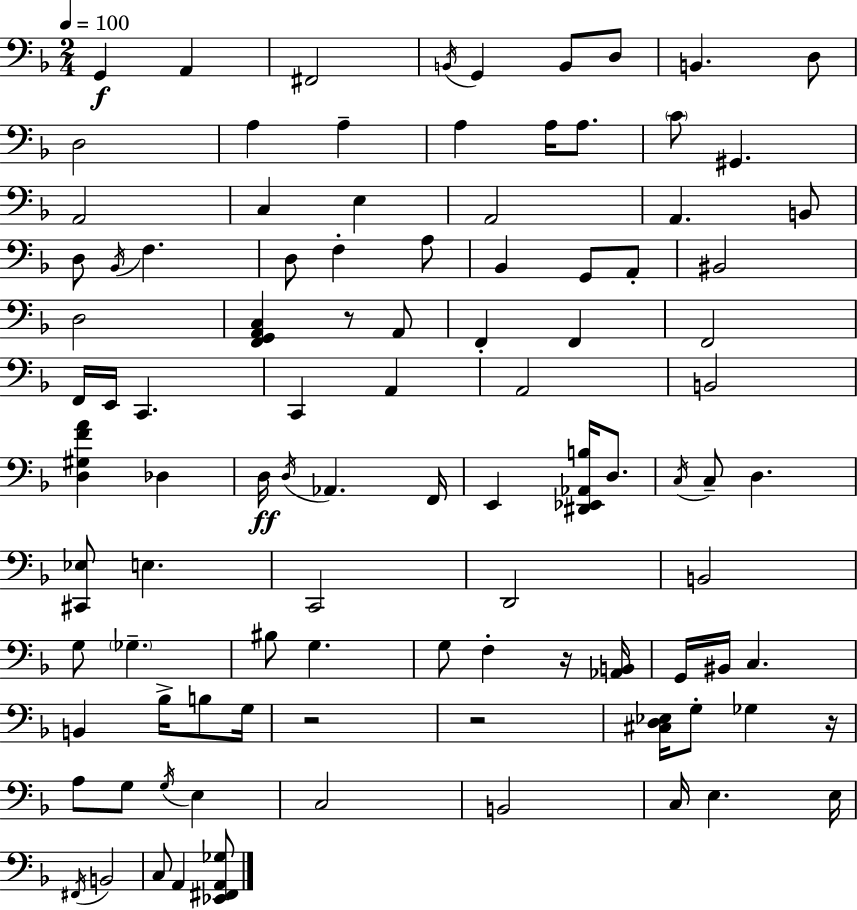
{
  \clef bass
  \numericTimeSignature
  \time 2/4
  \key d \minor
  \tempo 4 = 100
  g,4\f a,4 | fis,2 | \acciaccatura { b,16 } g,4 b,8 d8 | b,4. d8 | \break d2 | a4 a4-- | a4 a16 a8. | \parenthesize c'8 gis,4. | \break a,2 | c4 e4 | a,2 | a,4. b,8 | \break d8 \acciaccatura { bes,16 } f4. | d8 f4-. a8 | bes,4 g,8 a,8-. | bis,2 | \break d2 | <f, g, a, c>4 r8 a,8 | f,4-. f,4 | f,2 | \break f,16 e,16 c,4. | c,4 a,4 | a,2 | b,2 | \break <d gis f' a'>4 des4 | d16\ff \acciaccatura { d16 } aes,4. f,16 | e,4 <dis, ees, aes, b>16 d8. | \acciaccatura { c16 } c8-- d4. | \break <cis, ees>8 e4. | c,2 | d,2 | b,2 | \break g8 \parenthesize ges4.-- | bis8 g4. | g8 f4-. r16 <aes, b,>16 | g,16 bis,16 c4. | \break b,4 bes16-> b8 g16 | r2 | r2 | <cis d ees>16 g8-. ges4 r16 | \break a8 g8 \acciaccatura { g16 } e4 | c2 | b,2 | c16 e4. e16 | \break \acciaccatura { fis,16 } b,2 | c8 a,4 <ees, fis, a, ges>8 | \bar "|."
}